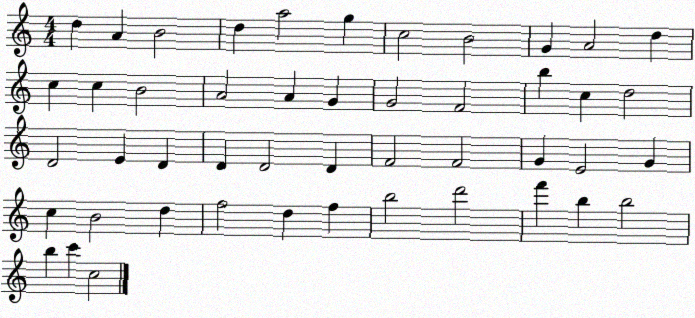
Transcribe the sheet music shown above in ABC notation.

X:1
T:
M:4/4
L:1/8
K:C
d2 A2 B4 | d2 a4 g2 | c4 B4 | G2 A4 d2 |
c2 c2 B4 | A4 A2 G2 | G4 F4 | b2 c2 d4 |
D4 E2 D2 | D2 D4 D2 | F4 F4 | G2 E4 G2 |
c2 B4 d2 | f4 d2 f2 | b4 d'4 | f'2 b2 b4 |
b2 c'2 c4 |]